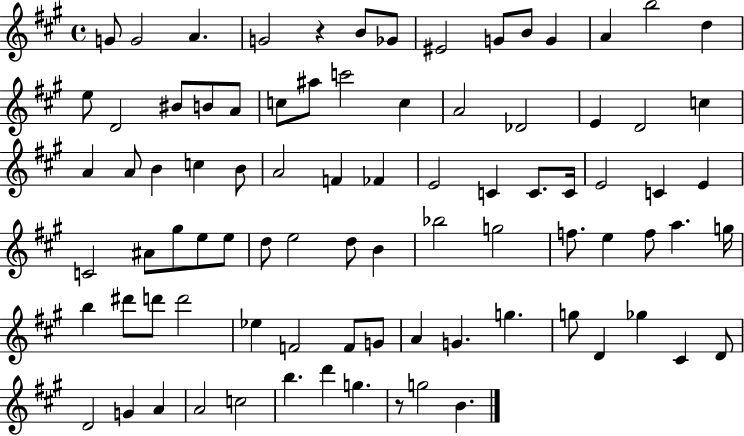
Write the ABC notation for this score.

X:1
T:
M:C
L:1/8
K:A
=G =G4 A3 | =G4 z2 B _G | ^E4 =G B =G2 | A2 b4 d2 |
e D4 ^B =B A | =c ^a =c'4 =c2 | A4 _D4 | E2 D4 =c2 |
A2 A B2 =c2 B | A4 =F2 _F2 | E4 =C2 =C3/2 =C/2 | E4 =C2 E2 |
=C4 ^A g e e | d e4 d B2 | _b4 =g4 | =f3/2 e2 =f a3 =g/2 |
b2 ^d' =d' =d'4 | _e2 =F4 =F =G | A2 =G3 =g3 | =g D2 _g2 C2 D |
D4 =G2 A2 | A4 =c4 | b3 d'2 =g3 | z =g4 B3 |]